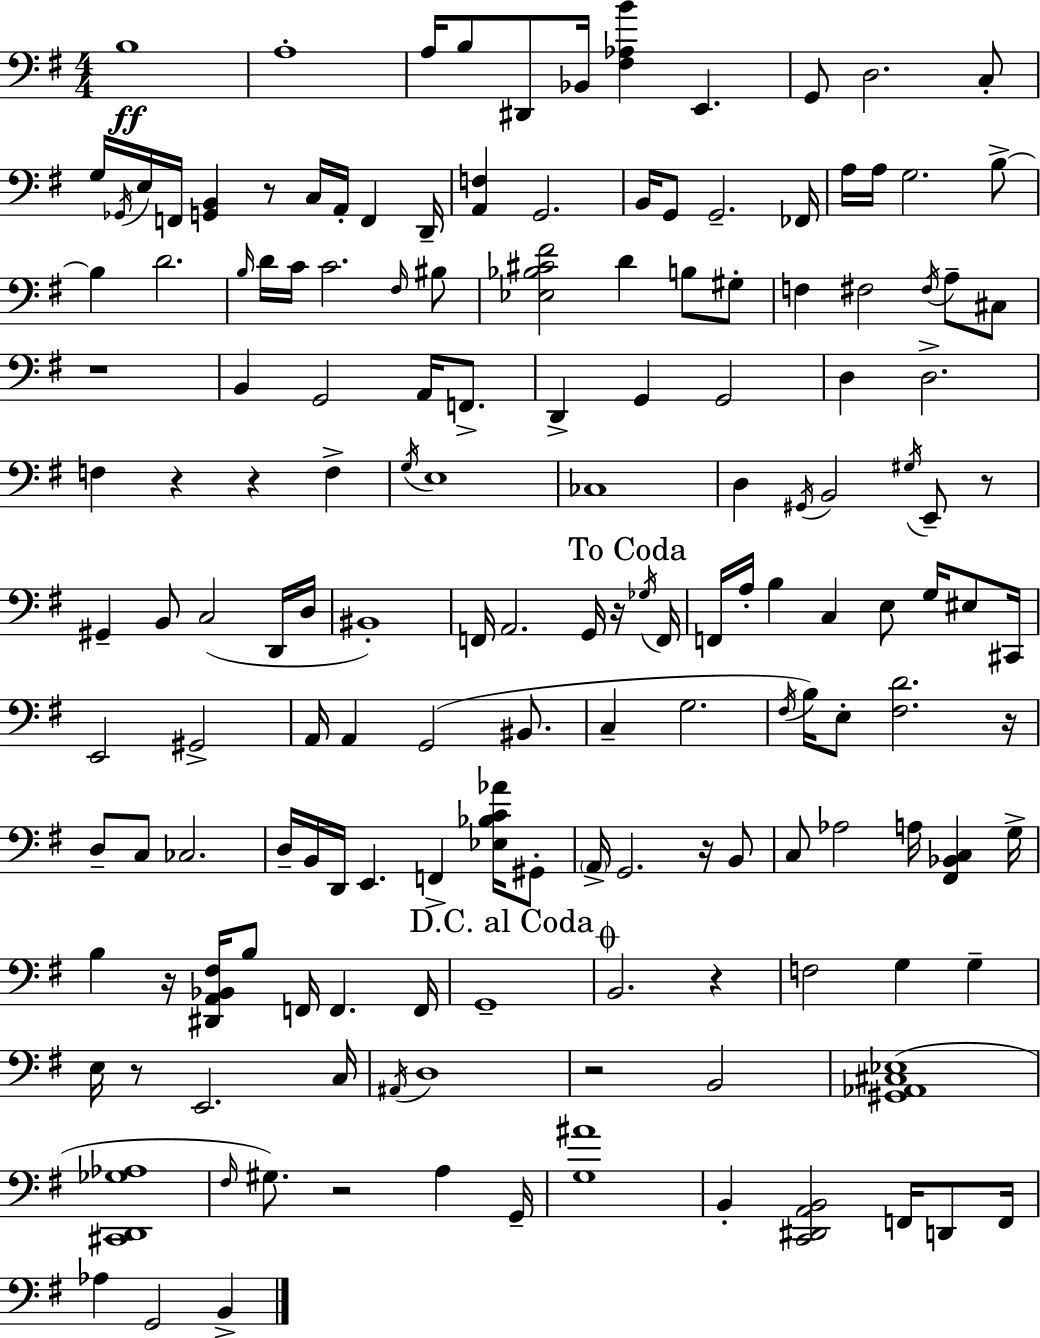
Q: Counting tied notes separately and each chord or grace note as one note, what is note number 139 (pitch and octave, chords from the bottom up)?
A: [G3,A#4]